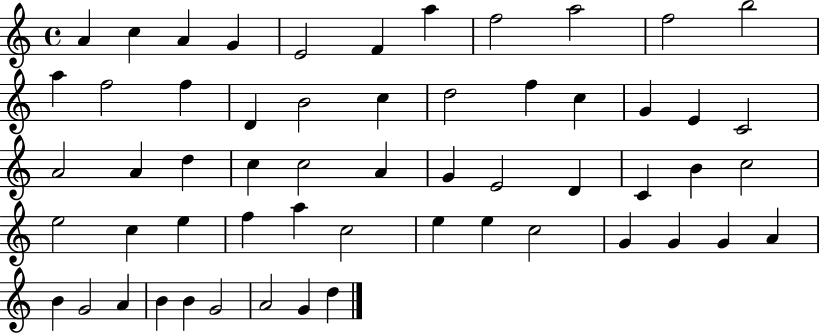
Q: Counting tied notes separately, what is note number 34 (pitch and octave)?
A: B4